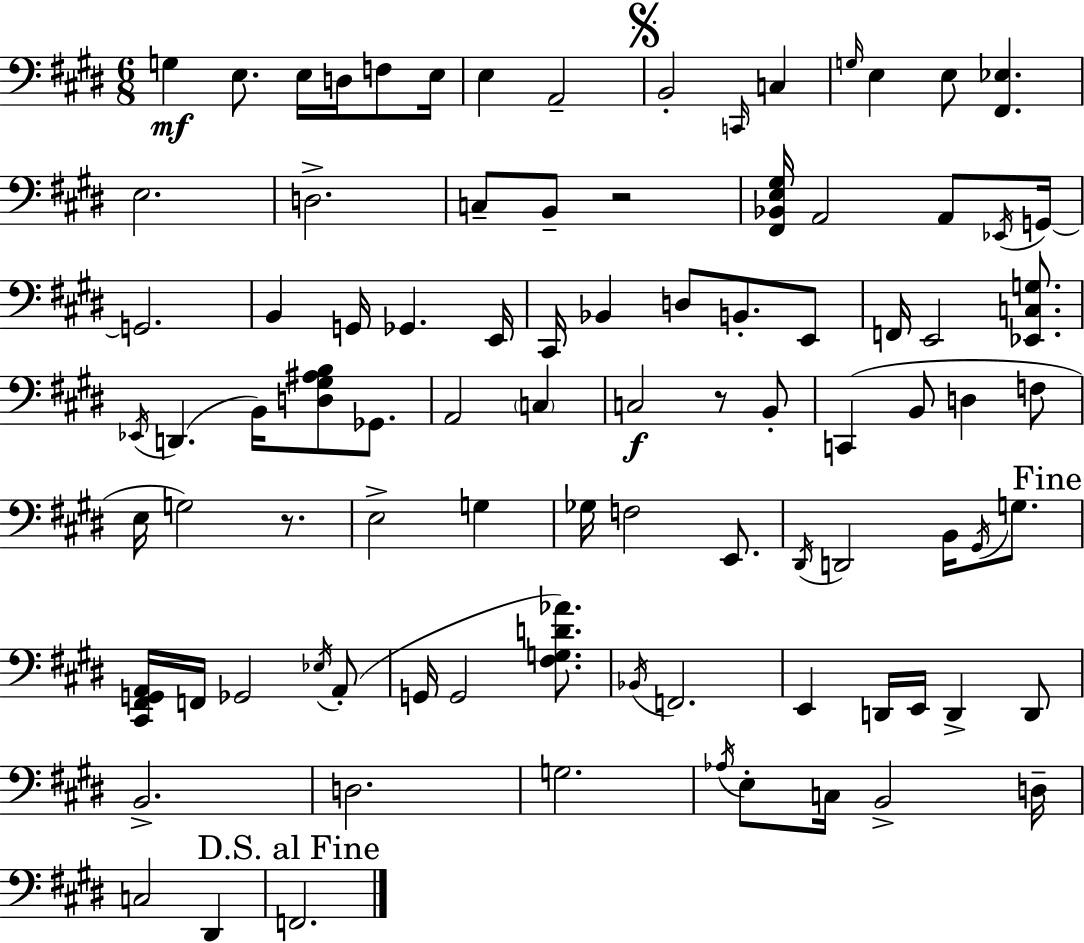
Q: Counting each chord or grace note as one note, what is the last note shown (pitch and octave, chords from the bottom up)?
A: F2